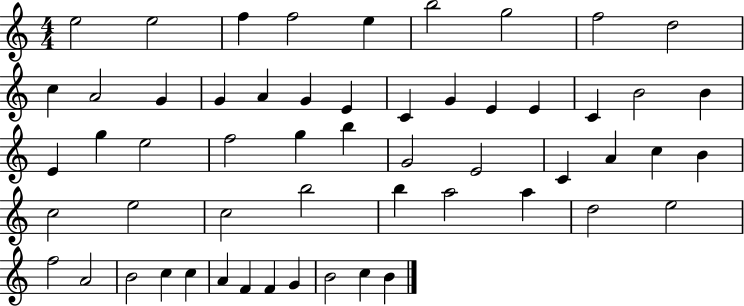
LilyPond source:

{
  \clef treble
  \numericTimeSignature
  \time 4/4
  \key c \major
  e''2 e''2 | f''4 f''2 e''4 | b''2 g''2 | f''2 d''2 | \break c''4 a'2 g'4 | g'4 a'4 g'4 e'4 | c'4 g'4 e'4 e'4 | c'4 b'2 b'4 | \break e'4 g''4 e''2 | f''2 g''4 b''4 | g'2 e'2 | c'4 a'4 c''4 b'4 | \break c''2 e''2 | c''2 b''2 | b''4 a''2 a''4 | d''2 e''2 | \break f''2 a'2 | b'2 c''4 c''4 | a'4 f'4 f'4 g'4 | b'2 c''4 b'4 | \break \bar "|."
}